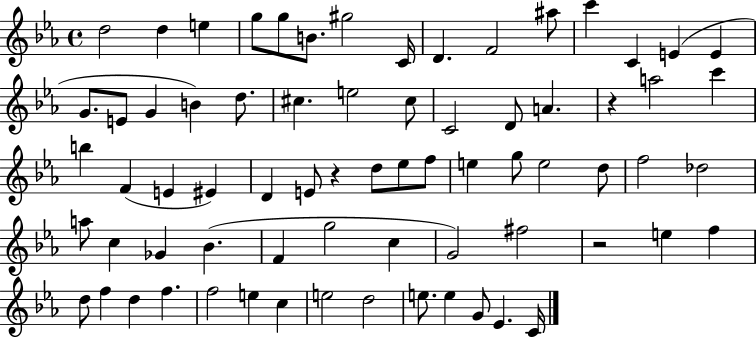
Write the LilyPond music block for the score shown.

{
  \clef treble
  \time 4/4
  \defaultTimeSignature
  \key ees \major
  d''2 d''4 e''4 | g''8 g''8 b'8. gis''2 c'16 | d'4. f'2 ais''8 | c'''4 c'4 e'4( e'4 | \break g'8. e'8 g'4 b'4) d''8. | cis''4. e''2 cis''8 | c'2 d'8 a'4. | r4 a''2 c'''4 | \break b''4 f'4( e'4 eis'4) | d'4 e'8 r4 d''8 ees''8 f''8 | e''4 g''8 e''2 d''8 | f''2 des''2 | \break a''8 c''4 ges'4 bes'4.( | f'4 g''2 c''4 | g'2) fis''2 | r2 e''4 f''4 | \break d''8 f''4 d''4 f''4. | f''2 e''4 c''4 | e''2 d''2 | e''8. e''4 g'8 ees'4. c'16 | \break \bar "|."
}